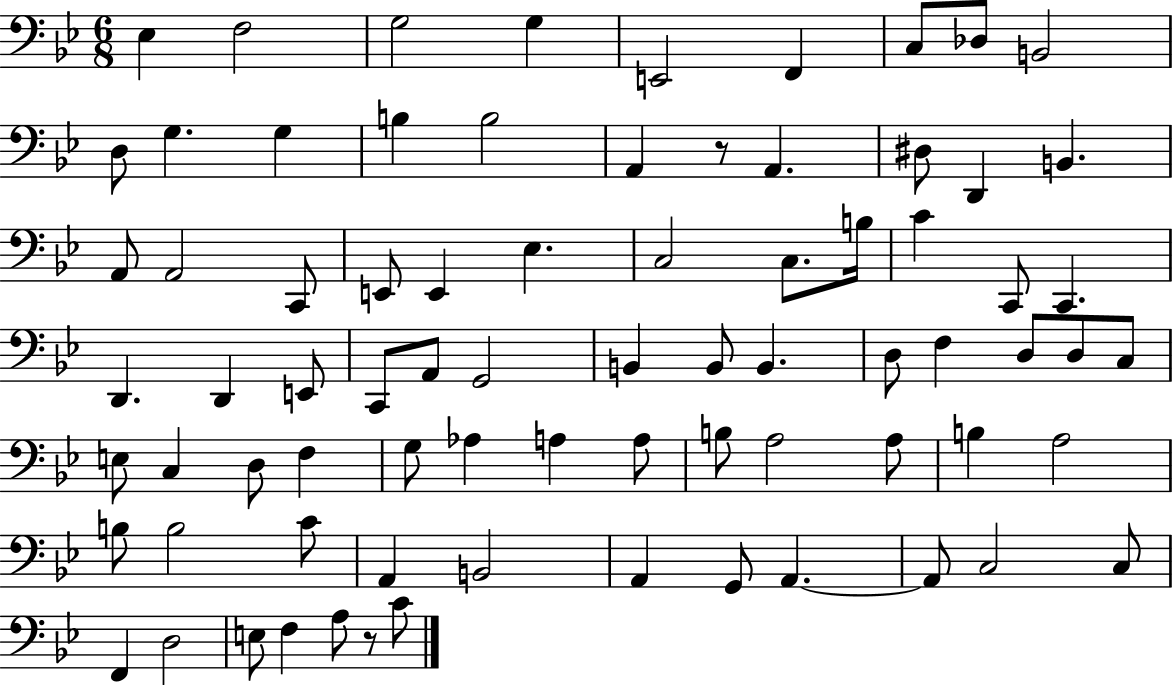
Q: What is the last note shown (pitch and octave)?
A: C4